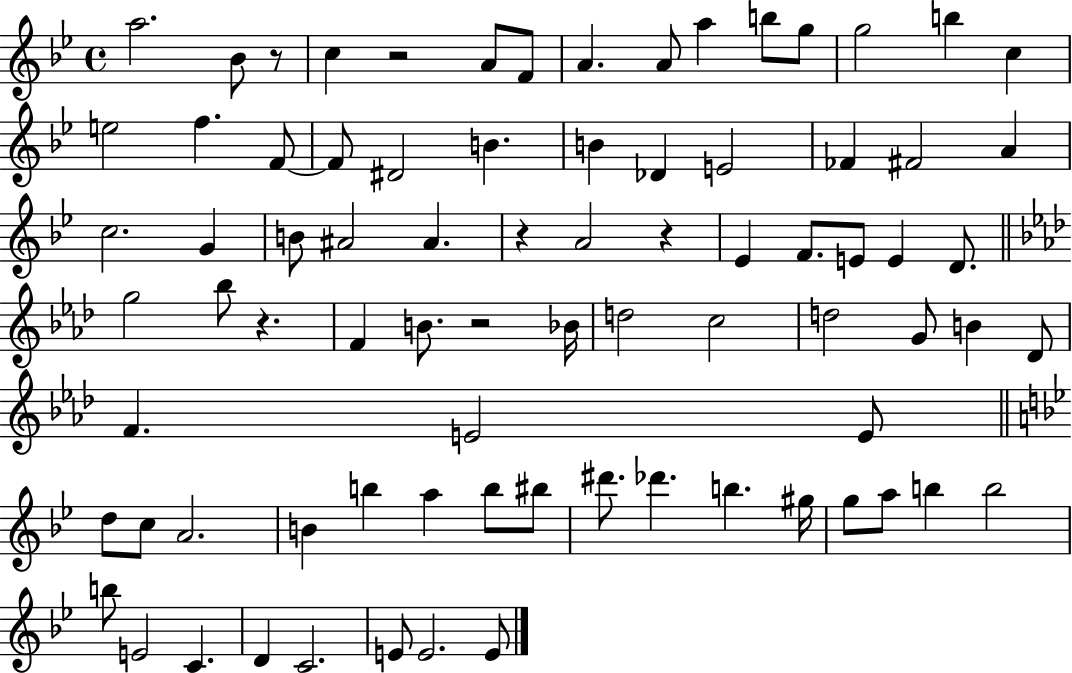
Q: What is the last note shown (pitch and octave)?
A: E4